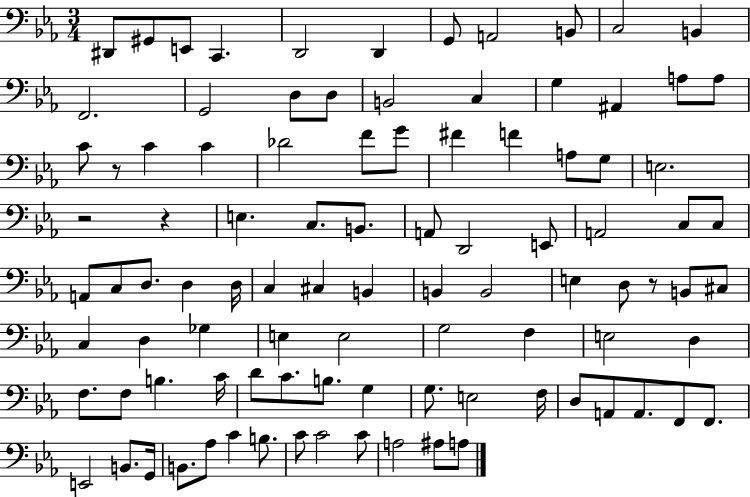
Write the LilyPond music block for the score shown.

{
  \clef bass
  \numericTimeSignature
  \time 3/4
  \key ees \major
  dis,8 gis,8 e,8 c,4. | d,2 d,4 | g,8 a,2 b,8 | c2 b,4 | \break f,2. | g,2 d8 d8 | b,2 c4 | g4 ais,4 a8 a8 | \break c'8 r8 c'4 c'4 | des'2 f'8 g'8 | fis'4 f'4 a8 g8 | e2. | \break r2 r4 | e4. c8. b,8. | a,8 d,2 e,8 | a,2 c8 c8 | \break a,8 c8 d8. d4 d16 | c4 cis4 b,4 | b,4 b,2 | e4 d8 r8 b,8 cis8 | \break c4 d4 ges4 | e4 e2 | g2 f4 | e2 d4 | \break f8. f8 b4. c'16 | d'8 c'8. b8. g4 | g8. e2 f16 | d8 a,8 a,8. f,8 f,8. | \break e,2 b,8. g,16 | b,8. aes8 c'4 b8. | c'8 c'2 c'8 | a2 ais8 a8 | \break \bar "|."
}